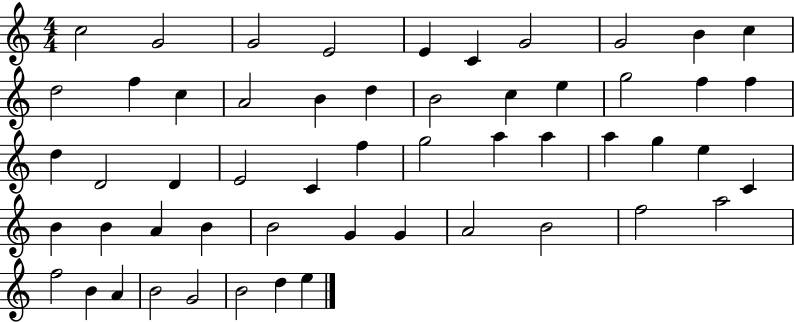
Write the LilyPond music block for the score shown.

{
  \clef treble
  \numericTimeSignature
  \time 4/4
  \key c \major
  c''2 g'2 | g'2 e'2 | e'4 c'4 g'2 | g'2 b'4 c''4 | \break d''2 f''4 c''4 | a'2 b'4 d''4 | b'2 c''4 e''4 | g''2 f''4 f''4 | \break d''4 d'2 d'4 | e'2 c'4 f''4 | g''2 a''4 a''4 | a''4 g''4 e''4 c'4 | \break b'4 b'4 a'4 b'4 | b'2 g'4 g'4 | a'2 b'2 | f''2 a''2 | \break f''2 b'4 a'4 | b'2 g'2 | b'2 d''4 e''4 | \bar "|."
}